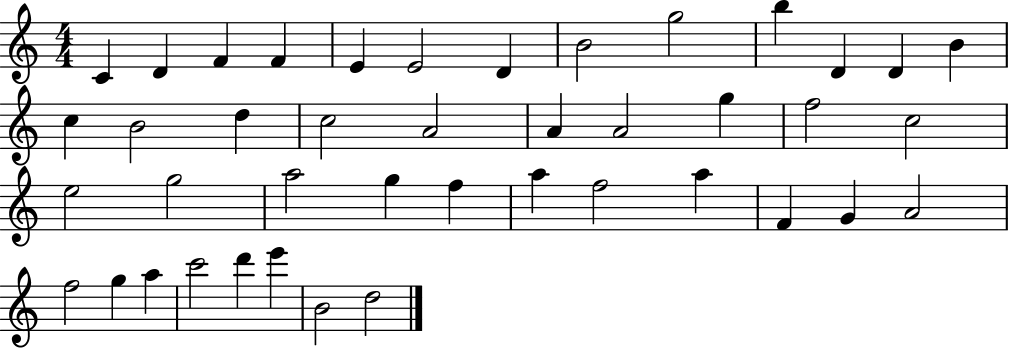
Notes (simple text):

C4/q D4/q F4/q F4/q E4/q E4/h D4/q B4/h G5/h B5/q D4/q D4/q B4/q C5/q B4/h D5/q C5/h A4/h A4/q A4/h G5/q F5/h C5/h E5/h G5/h A5/h G5/q F5/q A5/q F5/h A5/q F4/q G4/q A4/h F5/h G5/q A5/q C6/h D6/q E6/q B4/h D5/h